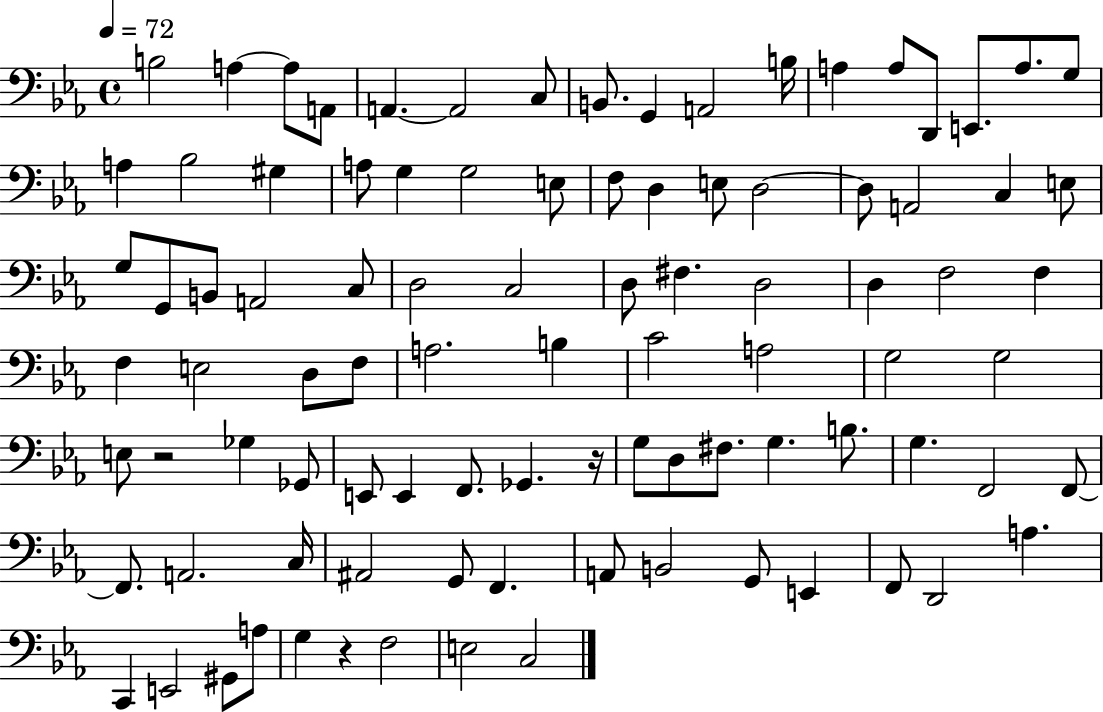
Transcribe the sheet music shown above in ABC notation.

X:1
T:
M:C
L:1/8
Q:1/4=72
K:Eb clef=bass
=B,4 =A,2- =A, =A,, | =A,,3- =A,,4 C, | =B,,3/2 G,,2 =A,,4 =B,/2 | =A,2 =A, D,, =E,,3/2 =A,3/2 G, |
=A,2 B,4 ^G,2 | =A, G,2 G,4 =E, | F, D,2 =E, D,4- | D, =A,,4 C,2 =E, |
G, G,, =B,, =A,,4 C, | D,4 C,4 | D, ^F,3 D,4 | D,2 F,4 F,2 |
F,2 =E,4 D, F, | =A,6 =B,2 | C4 =A,4 | G,4 G,4 |
=E, z4 _G,2 _G,, | =E,, =E,,2 F,,3/2 _G,,3 z/2 | G, D, ^F,3/2 G,3 =B,3/2 | G,3 F,,4 F,,- |
F,,3/2 =A,,6 C,/2 | ^A,,4 G,, F,,3 | =A,, =B,,4 G,, =E,,2 | F,, D,,4 =A,3 |
C,,2 =E,,4 ^G,, =A, | G,2 z2 F,4 | =E,4 C,4 |]